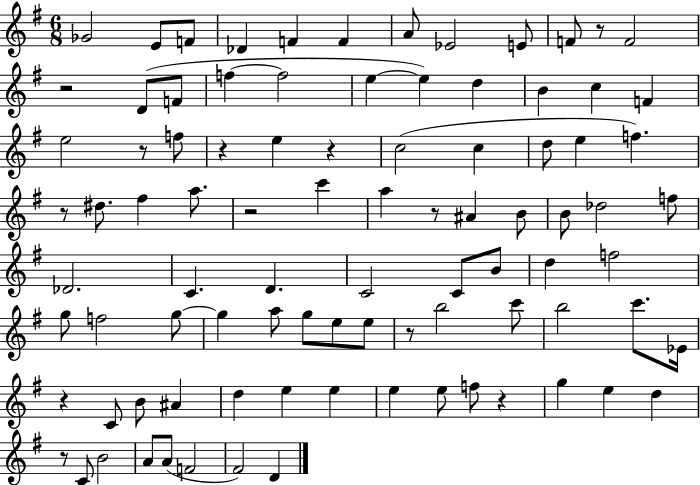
{
  \clef treble
  \numericTimeSignature
  \time 6/8
  \key g \major
  ges'2 e'8 f'8 | des'4 f'4 f'4 | a'8 ees'2 e'8 | f'8 r8 f'2 | \break r2 d'8( f'8 | f''4~ f''2 | e''4~ e''4) d''4 | b'4 c''4 f'4 | \break e''2 r8 f''8 | r4 e''4 r4 | c''2( c''4 | d''8 e''4 f''4.) | \break r8 dis''8. fis''4 a''8. | r2 c'''4 | a''4 r8 ais'4 b'8 | b'8 des''2 f''8 | \break des'2. | c'4. d'4. | c'2 c'8 b'8 | d''4 f''2 | \break g''8 f''2 g''8~ | g''4 a''8 g''8 e''8 e''8 | r8 b''2 c'''8 | b''2 c'''8. ees'16 | \break r4 c'8 b'8 ais'4 | d''4 e''4 e''4 | e''4 e''8 f''8 r4 | g''4 e''4 d''4 | \break r8 c'8 b'2 | a'8 a'8( f'2 | fis'2) d'4 | \bar "|."
}